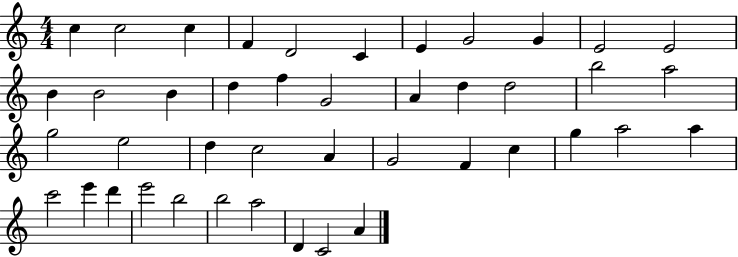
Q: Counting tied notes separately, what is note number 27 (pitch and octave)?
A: A4